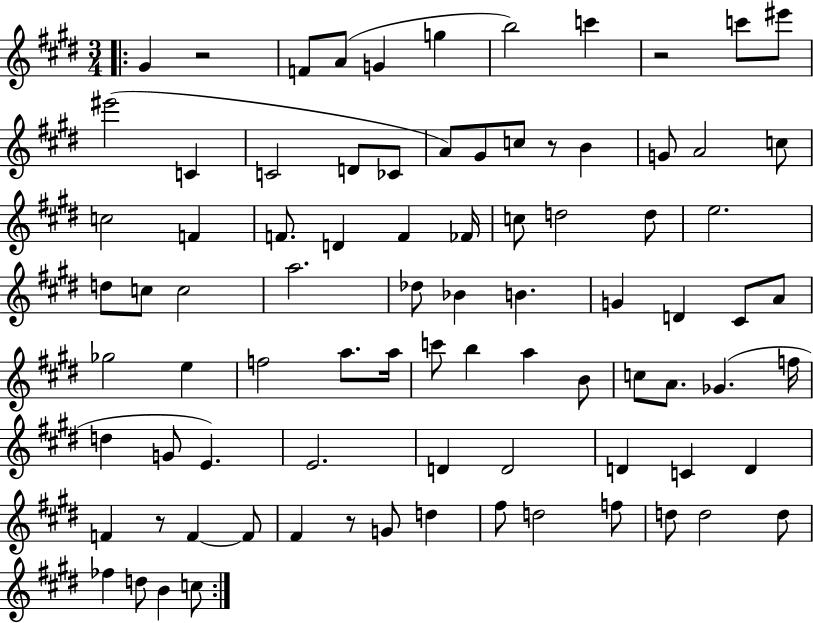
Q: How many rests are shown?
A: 5